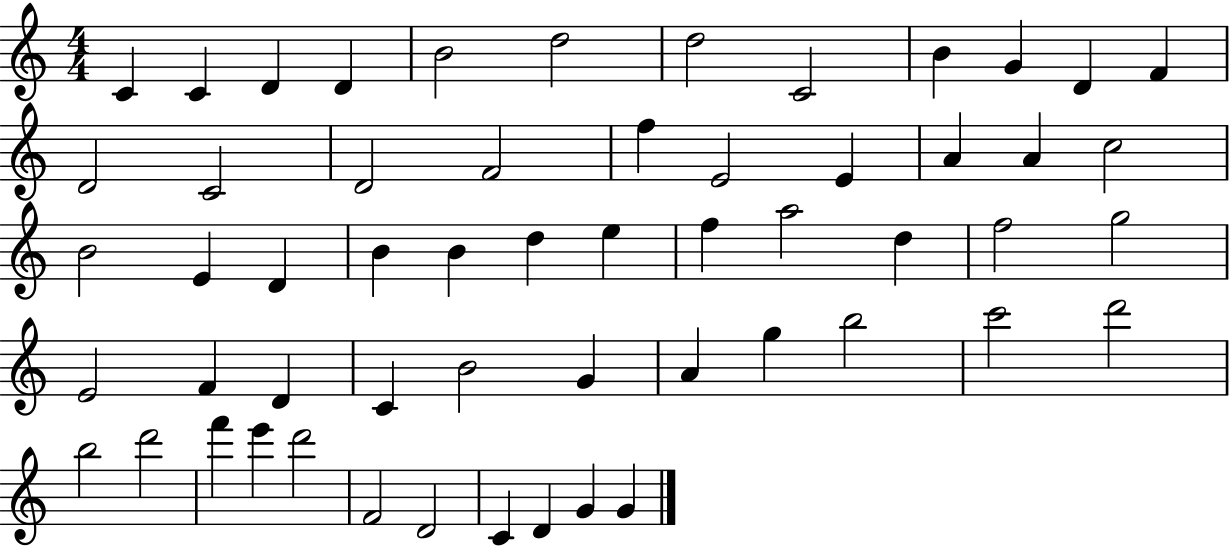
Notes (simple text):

C4/q C4/q D4/q D4/q B4/h D5/h D5/h C4/h B4/q G4/q D4/q F4/q D4/h C4/h D4/h F4/h F5/q E4/h E4/q A4/q A4/q C5/h B4/h E4/q D4/q B4/q B4/q D5/q E5/q F5/q A5/h D5/q F5/h G5/h E4/h F4/q D4/q C4/q B4/h G4/q A4/q G5/q B5/h C6/h D6/h B5/h D6/h F6/q E6/q D6/h F4/h D4/h C4/q D4/q G4/q G4/q